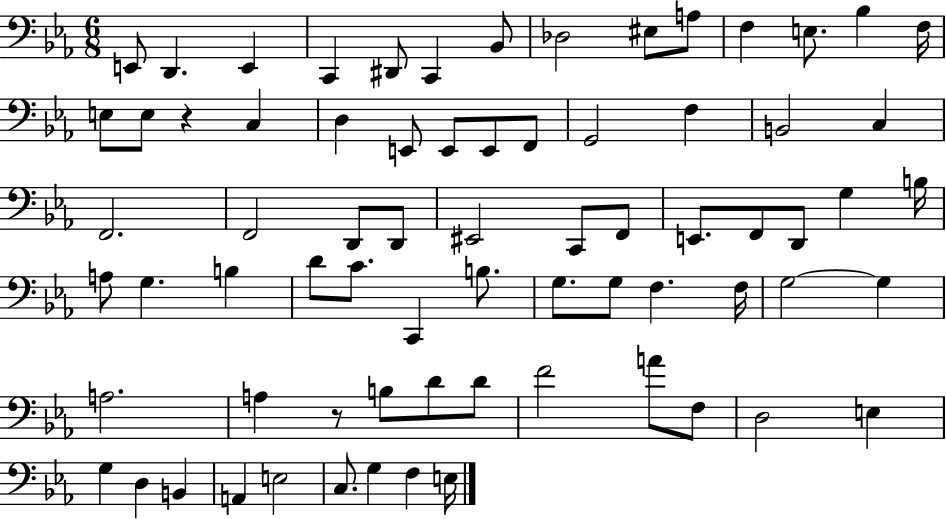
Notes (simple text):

E2/e D2/q. E2/q C2/q D#2/e C2/q Bb2/e Db3/h E#3/e A3/e F3/q E3/e. Bb3/q F3/s E3/e E3/e R/q C3/q D3/q E2/e E2/e E2/e F2/e G2/h F3/q B2/h C3/q F2/h. F2/h D2/e D2/e E#2/h C2/e F2/e E2/e. F2/e D2/e G3/q B3/s A3/e G3/q. B3/q D4/e C4/e. C2/q B3/e. G3/e. G3/e F3/q. F3/s G3/h G3/q A3/h. A3/q R/e B3/e D4/e D4/e F4/h A4/e F3/e D3/h E3/q G3/q D3/q B2/q A2/q E3/h C3/e. G3/q F3/q E3/s